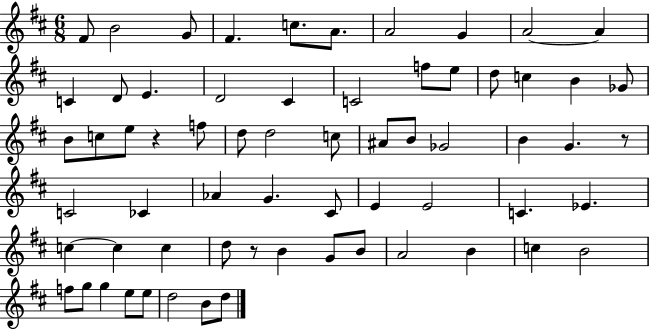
F#4/e B4/h G4/e F#4/q. C5/e. A4/e. A4/h G4/q A4/h A4/q C4/q D4/e E4/q. D4/h C#4/q C4/h F5/e E5/e D5/e C5/q B4/q Gb4/e B4/e C5/e E5/e R/q F5/e D5/e D5/h C5/e A#4/e B4/e Gb4/h B4/q G4/q. R/e C4/h Cb4/q Ab4/q G4/q. C#4/e E4/q E4/h C4/q. Eb4/q. C5/q C5/q C5/q D5/e R/e B4/q G4/e B4/e A4/h B4/q C5/q B4/h F5/e G5/e G5/q E5/e E5/e D5/h B4/e D5/e